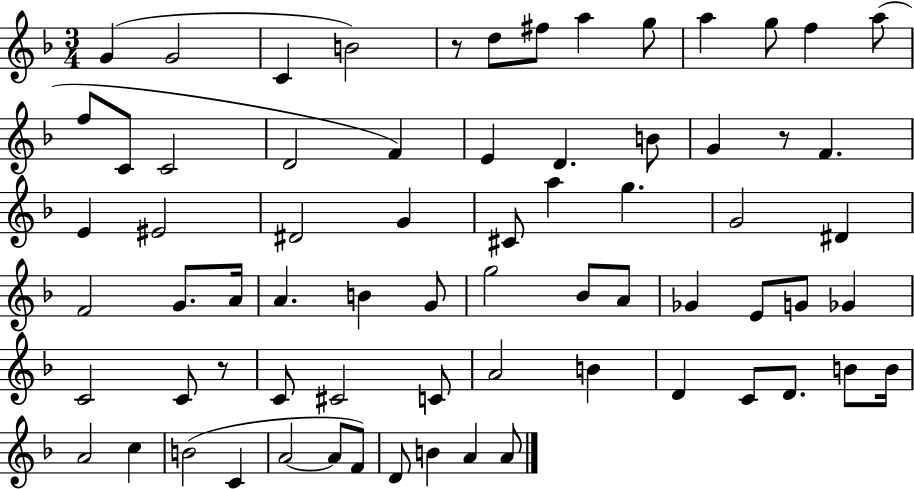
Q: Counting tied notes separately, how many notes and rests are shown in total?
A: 70